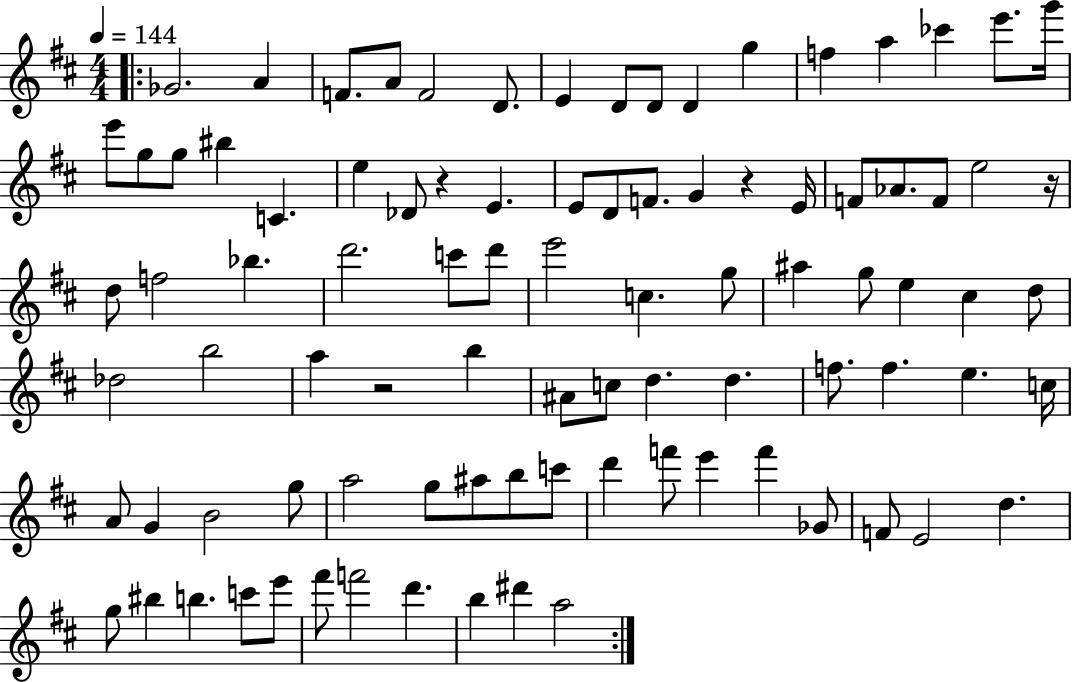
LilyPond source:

{
  \clef treble
  \numericTimeSignature
  \time 4/4
  \key d \major
  \tempo 4 = 144
  \repeat volta 2 { \bar ".|:" ges'2. a'4 | f'8. a'8 f'2 d'8. | e'4 d'8 d'8 d'4 g''4 | f''4 a''4 ces'''4 e'''8. g'''16 | \break e'''8 g''8 g''8 bis''4 c'4. | e''4 des'8 r4 e'4. | e'8 d'8 f'8. g'4 r4 e'16 | f'8 aes'8. f'8 e''2 r16 | \break d''8 f''2 bes''4. | d'''2. c'''8 d'''8 | e'''2 c''4. g''8 | ais''4 g''8 e''4 cis''4 d''8 | \break des''2 b''2 | a''4 r2 b''4 | ais'8 c''8 d''4. d''4. | f''8. f''4. e''4. c''16 | \break a'8 g'4 b'2 g''8 | a''2 g''8 ais''8 b''8 c'''8 | d'''4 f'''8 e'''4 f'''4 ges'8 | f'8 e'2 d''4. | \break g''8 bis''4 b''4. c'''8 e'''8 | fis'''8 f'''2 d'''4. | b''4 dis'''4 a''2 | }
}